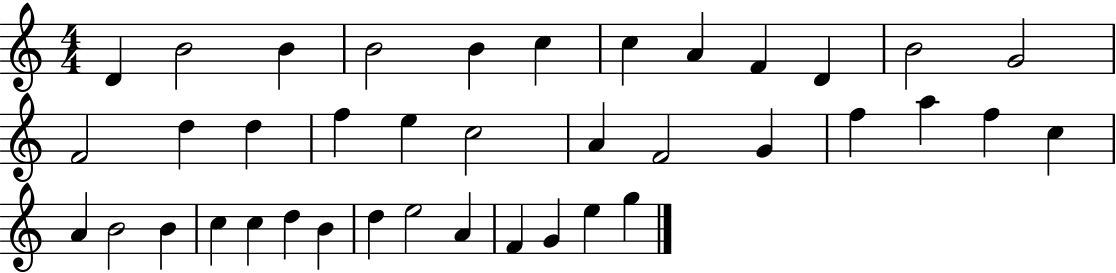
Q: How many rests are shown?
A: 0